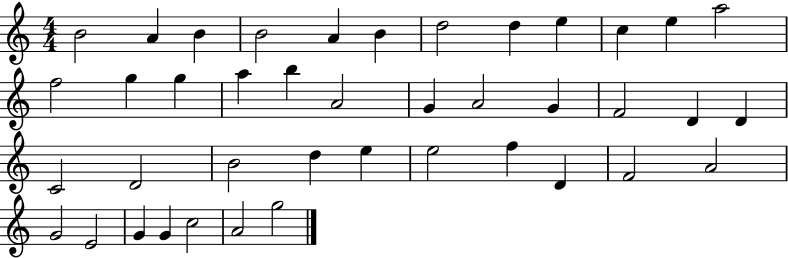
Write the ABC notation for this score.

X:1
T:
M:4/4
L:1/8
K:C
B4 A2 B2 | B4 A2 B2 | d4 d2 e2 | c2 e2 a4 |
f4 g2 g2 | a2 b2 A4 | G2 A4 G2 | F4 D2 D2 |
C4 D4 | B4 d2 e2 | e4 f2 D2 | F4 A4 |
G4 E4 | G2 G2 c4 | A4 g4 |]